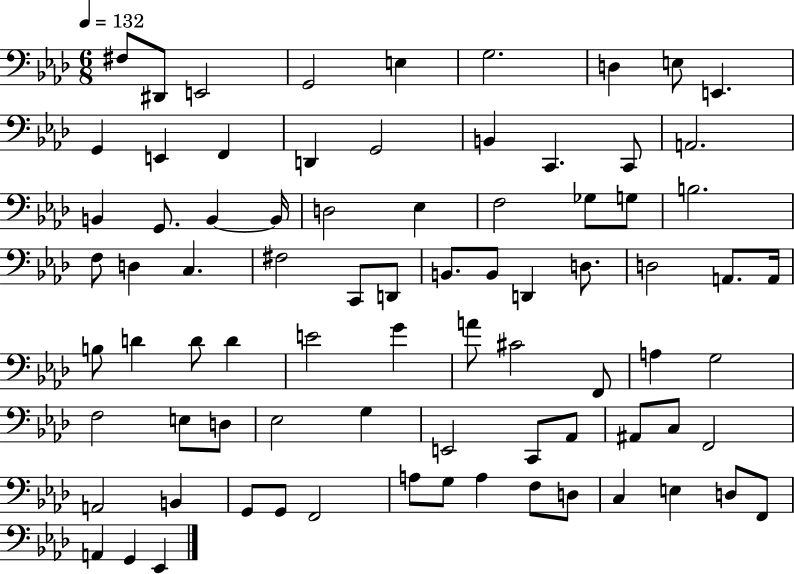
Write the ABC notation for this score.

X:1
T:
M:6/8
L:1/8
Q:1/4=132
K:Ab clef=bass
^F, ^D,, =E,,4 | G,,4 =E,2 | G,6 | =D,2 =E, =E,,3 |
G,,2 =E,,2 F,,2 | =D,,2 G,,4 | =B,,2 C,,3 C,, | =A,,6 |
=B,,2 G,,3/2 =B,,2- =B,,/2 | =D,4 E,2 | F,4 _G, =G, | =B,6 |
F, =D,2 C,3 | ^F,4 C,, =D,, | =B,,3/2 =B,, =D,,2 =D,3/2 | =D,4 =A,,3/2 =A,,/2 |
=B, =D2 =D =D2 | =E4 G2 | =A ^C4 F,, | =A,2 G,4 |
F,4 =E, =D, | E,4 G,2 | =E,,4 C,, A,, | ^A,, C, F,,4 |
=A,,4 =B,,2 | G,, G,, F,,4 | =A, G, =A,2 F, =D, | C,2 =E,2 =D, F,, |
=A,,2 G,,2 E,,2 |]